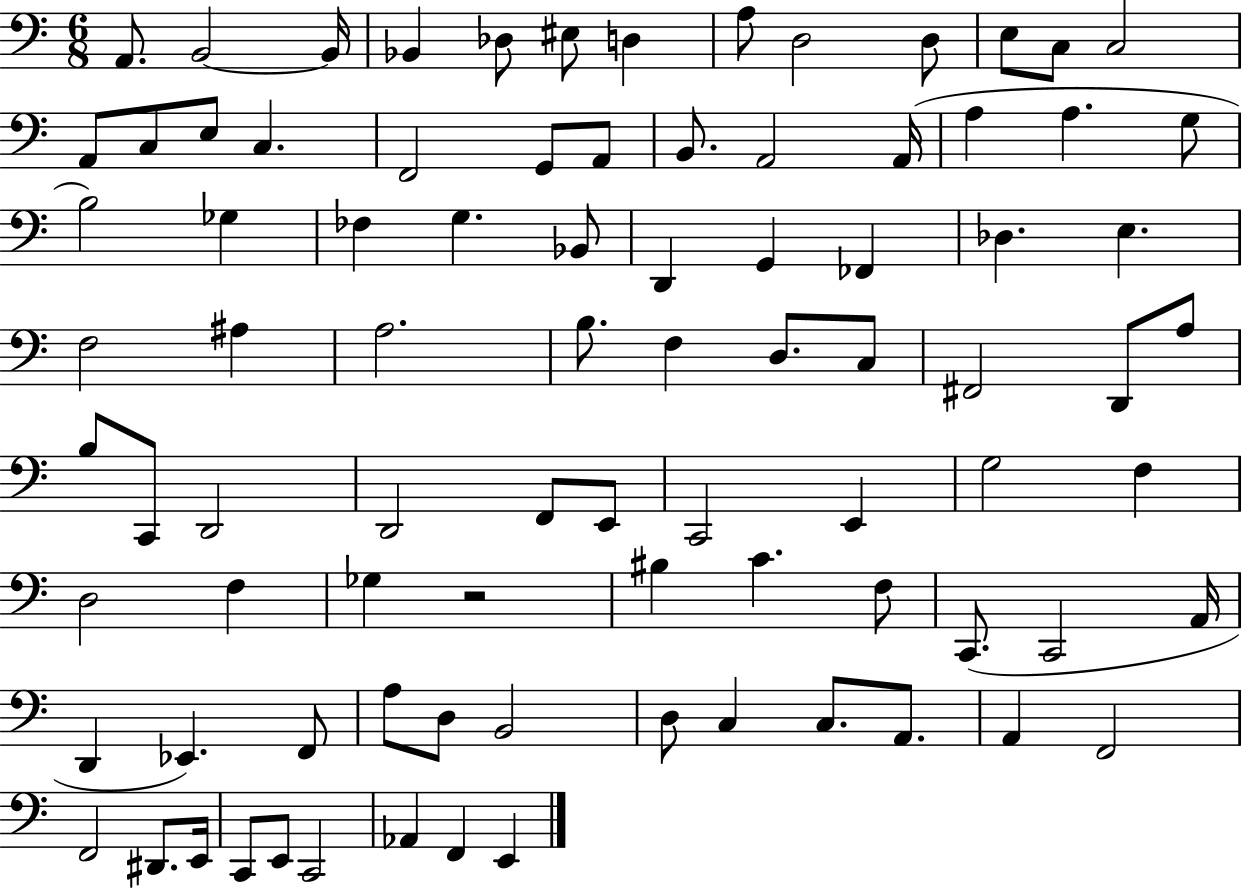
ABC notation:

X:1
T:
M:6/8
L:1/8
K:C clef=bass
A,,3/2 B,,4- B,,/2 | _B,,2 _D, ^E, =D,2 | A, D,4 D, | E, C, C,4 |
A,, C, E, C,3 | F,,4 G,, A,, | B,,3/2 A,,4 (A,,/2 | A,2 A,3 G, |
B,4) _G,2 | _F,2 G,3 _B,, | D,,2 G,,2 _F,,2 | _D,3 E,3 |
F,4 ^A,2 | A,6 | B,3/2 F,2 D,3/2 C, | ^F,,4 D,, A, |
B, C,, D,,4 | D,,4 F,, E,, | C,,4 E,,2 | G,4 F,2 |
D,4 F,2 | _G,2 z4 | ^B,2 C3 F, | (C,,3/2 C,,4 A,,/2 |
D,,2 _E,,3) F,, | A, D, B,,4 | D, C,2 C,3/2 A,,3/2 | A,,2 F,,4 |
F,,4 ^D,,3/2 E,,/2 | C,, E,, C,,4 | _A,,2 F,,2 E,,2 |]